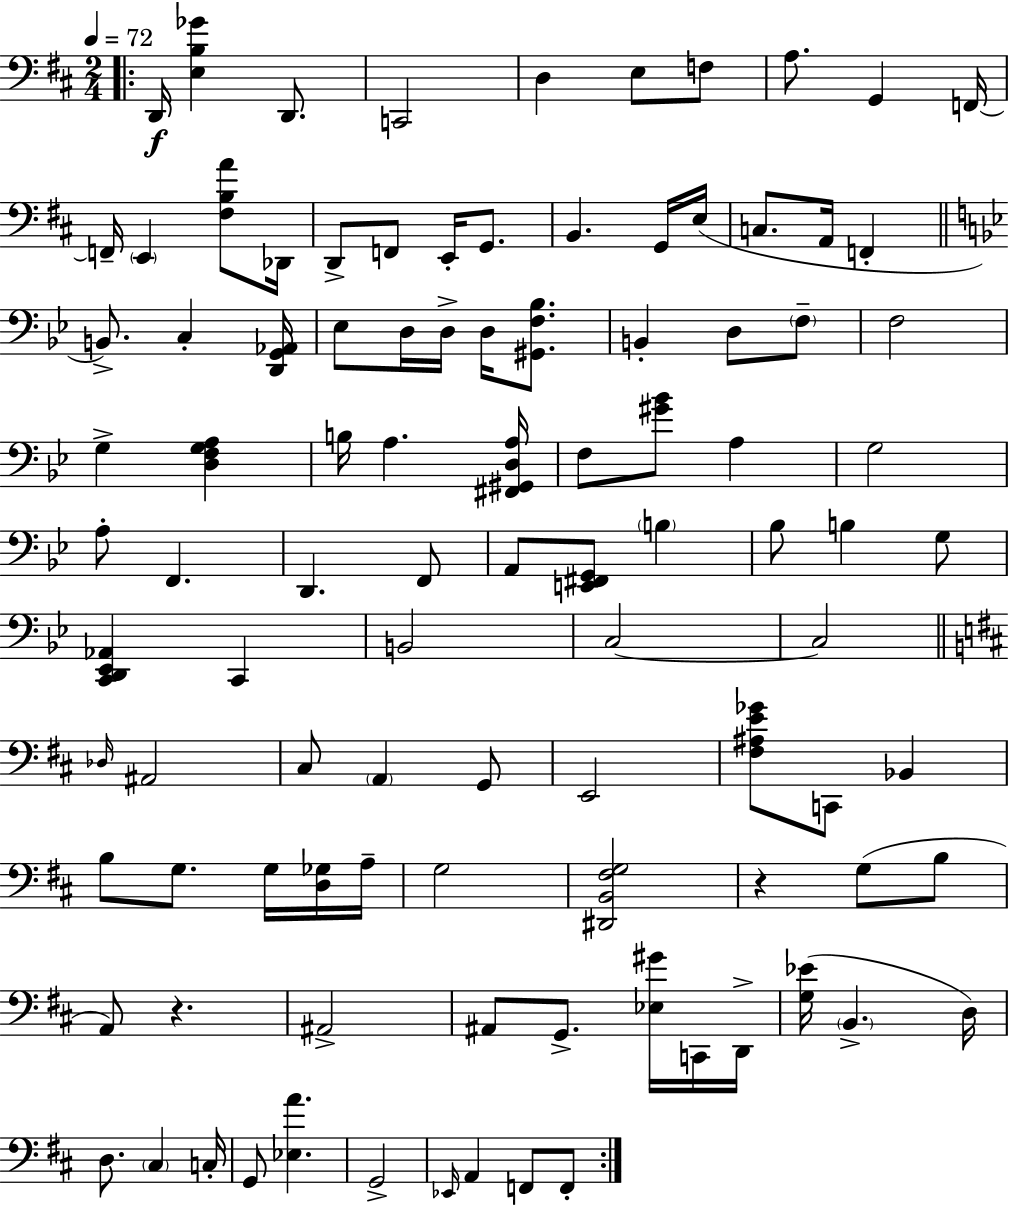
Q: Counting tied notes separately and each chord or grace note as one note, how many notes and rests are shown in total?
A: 100